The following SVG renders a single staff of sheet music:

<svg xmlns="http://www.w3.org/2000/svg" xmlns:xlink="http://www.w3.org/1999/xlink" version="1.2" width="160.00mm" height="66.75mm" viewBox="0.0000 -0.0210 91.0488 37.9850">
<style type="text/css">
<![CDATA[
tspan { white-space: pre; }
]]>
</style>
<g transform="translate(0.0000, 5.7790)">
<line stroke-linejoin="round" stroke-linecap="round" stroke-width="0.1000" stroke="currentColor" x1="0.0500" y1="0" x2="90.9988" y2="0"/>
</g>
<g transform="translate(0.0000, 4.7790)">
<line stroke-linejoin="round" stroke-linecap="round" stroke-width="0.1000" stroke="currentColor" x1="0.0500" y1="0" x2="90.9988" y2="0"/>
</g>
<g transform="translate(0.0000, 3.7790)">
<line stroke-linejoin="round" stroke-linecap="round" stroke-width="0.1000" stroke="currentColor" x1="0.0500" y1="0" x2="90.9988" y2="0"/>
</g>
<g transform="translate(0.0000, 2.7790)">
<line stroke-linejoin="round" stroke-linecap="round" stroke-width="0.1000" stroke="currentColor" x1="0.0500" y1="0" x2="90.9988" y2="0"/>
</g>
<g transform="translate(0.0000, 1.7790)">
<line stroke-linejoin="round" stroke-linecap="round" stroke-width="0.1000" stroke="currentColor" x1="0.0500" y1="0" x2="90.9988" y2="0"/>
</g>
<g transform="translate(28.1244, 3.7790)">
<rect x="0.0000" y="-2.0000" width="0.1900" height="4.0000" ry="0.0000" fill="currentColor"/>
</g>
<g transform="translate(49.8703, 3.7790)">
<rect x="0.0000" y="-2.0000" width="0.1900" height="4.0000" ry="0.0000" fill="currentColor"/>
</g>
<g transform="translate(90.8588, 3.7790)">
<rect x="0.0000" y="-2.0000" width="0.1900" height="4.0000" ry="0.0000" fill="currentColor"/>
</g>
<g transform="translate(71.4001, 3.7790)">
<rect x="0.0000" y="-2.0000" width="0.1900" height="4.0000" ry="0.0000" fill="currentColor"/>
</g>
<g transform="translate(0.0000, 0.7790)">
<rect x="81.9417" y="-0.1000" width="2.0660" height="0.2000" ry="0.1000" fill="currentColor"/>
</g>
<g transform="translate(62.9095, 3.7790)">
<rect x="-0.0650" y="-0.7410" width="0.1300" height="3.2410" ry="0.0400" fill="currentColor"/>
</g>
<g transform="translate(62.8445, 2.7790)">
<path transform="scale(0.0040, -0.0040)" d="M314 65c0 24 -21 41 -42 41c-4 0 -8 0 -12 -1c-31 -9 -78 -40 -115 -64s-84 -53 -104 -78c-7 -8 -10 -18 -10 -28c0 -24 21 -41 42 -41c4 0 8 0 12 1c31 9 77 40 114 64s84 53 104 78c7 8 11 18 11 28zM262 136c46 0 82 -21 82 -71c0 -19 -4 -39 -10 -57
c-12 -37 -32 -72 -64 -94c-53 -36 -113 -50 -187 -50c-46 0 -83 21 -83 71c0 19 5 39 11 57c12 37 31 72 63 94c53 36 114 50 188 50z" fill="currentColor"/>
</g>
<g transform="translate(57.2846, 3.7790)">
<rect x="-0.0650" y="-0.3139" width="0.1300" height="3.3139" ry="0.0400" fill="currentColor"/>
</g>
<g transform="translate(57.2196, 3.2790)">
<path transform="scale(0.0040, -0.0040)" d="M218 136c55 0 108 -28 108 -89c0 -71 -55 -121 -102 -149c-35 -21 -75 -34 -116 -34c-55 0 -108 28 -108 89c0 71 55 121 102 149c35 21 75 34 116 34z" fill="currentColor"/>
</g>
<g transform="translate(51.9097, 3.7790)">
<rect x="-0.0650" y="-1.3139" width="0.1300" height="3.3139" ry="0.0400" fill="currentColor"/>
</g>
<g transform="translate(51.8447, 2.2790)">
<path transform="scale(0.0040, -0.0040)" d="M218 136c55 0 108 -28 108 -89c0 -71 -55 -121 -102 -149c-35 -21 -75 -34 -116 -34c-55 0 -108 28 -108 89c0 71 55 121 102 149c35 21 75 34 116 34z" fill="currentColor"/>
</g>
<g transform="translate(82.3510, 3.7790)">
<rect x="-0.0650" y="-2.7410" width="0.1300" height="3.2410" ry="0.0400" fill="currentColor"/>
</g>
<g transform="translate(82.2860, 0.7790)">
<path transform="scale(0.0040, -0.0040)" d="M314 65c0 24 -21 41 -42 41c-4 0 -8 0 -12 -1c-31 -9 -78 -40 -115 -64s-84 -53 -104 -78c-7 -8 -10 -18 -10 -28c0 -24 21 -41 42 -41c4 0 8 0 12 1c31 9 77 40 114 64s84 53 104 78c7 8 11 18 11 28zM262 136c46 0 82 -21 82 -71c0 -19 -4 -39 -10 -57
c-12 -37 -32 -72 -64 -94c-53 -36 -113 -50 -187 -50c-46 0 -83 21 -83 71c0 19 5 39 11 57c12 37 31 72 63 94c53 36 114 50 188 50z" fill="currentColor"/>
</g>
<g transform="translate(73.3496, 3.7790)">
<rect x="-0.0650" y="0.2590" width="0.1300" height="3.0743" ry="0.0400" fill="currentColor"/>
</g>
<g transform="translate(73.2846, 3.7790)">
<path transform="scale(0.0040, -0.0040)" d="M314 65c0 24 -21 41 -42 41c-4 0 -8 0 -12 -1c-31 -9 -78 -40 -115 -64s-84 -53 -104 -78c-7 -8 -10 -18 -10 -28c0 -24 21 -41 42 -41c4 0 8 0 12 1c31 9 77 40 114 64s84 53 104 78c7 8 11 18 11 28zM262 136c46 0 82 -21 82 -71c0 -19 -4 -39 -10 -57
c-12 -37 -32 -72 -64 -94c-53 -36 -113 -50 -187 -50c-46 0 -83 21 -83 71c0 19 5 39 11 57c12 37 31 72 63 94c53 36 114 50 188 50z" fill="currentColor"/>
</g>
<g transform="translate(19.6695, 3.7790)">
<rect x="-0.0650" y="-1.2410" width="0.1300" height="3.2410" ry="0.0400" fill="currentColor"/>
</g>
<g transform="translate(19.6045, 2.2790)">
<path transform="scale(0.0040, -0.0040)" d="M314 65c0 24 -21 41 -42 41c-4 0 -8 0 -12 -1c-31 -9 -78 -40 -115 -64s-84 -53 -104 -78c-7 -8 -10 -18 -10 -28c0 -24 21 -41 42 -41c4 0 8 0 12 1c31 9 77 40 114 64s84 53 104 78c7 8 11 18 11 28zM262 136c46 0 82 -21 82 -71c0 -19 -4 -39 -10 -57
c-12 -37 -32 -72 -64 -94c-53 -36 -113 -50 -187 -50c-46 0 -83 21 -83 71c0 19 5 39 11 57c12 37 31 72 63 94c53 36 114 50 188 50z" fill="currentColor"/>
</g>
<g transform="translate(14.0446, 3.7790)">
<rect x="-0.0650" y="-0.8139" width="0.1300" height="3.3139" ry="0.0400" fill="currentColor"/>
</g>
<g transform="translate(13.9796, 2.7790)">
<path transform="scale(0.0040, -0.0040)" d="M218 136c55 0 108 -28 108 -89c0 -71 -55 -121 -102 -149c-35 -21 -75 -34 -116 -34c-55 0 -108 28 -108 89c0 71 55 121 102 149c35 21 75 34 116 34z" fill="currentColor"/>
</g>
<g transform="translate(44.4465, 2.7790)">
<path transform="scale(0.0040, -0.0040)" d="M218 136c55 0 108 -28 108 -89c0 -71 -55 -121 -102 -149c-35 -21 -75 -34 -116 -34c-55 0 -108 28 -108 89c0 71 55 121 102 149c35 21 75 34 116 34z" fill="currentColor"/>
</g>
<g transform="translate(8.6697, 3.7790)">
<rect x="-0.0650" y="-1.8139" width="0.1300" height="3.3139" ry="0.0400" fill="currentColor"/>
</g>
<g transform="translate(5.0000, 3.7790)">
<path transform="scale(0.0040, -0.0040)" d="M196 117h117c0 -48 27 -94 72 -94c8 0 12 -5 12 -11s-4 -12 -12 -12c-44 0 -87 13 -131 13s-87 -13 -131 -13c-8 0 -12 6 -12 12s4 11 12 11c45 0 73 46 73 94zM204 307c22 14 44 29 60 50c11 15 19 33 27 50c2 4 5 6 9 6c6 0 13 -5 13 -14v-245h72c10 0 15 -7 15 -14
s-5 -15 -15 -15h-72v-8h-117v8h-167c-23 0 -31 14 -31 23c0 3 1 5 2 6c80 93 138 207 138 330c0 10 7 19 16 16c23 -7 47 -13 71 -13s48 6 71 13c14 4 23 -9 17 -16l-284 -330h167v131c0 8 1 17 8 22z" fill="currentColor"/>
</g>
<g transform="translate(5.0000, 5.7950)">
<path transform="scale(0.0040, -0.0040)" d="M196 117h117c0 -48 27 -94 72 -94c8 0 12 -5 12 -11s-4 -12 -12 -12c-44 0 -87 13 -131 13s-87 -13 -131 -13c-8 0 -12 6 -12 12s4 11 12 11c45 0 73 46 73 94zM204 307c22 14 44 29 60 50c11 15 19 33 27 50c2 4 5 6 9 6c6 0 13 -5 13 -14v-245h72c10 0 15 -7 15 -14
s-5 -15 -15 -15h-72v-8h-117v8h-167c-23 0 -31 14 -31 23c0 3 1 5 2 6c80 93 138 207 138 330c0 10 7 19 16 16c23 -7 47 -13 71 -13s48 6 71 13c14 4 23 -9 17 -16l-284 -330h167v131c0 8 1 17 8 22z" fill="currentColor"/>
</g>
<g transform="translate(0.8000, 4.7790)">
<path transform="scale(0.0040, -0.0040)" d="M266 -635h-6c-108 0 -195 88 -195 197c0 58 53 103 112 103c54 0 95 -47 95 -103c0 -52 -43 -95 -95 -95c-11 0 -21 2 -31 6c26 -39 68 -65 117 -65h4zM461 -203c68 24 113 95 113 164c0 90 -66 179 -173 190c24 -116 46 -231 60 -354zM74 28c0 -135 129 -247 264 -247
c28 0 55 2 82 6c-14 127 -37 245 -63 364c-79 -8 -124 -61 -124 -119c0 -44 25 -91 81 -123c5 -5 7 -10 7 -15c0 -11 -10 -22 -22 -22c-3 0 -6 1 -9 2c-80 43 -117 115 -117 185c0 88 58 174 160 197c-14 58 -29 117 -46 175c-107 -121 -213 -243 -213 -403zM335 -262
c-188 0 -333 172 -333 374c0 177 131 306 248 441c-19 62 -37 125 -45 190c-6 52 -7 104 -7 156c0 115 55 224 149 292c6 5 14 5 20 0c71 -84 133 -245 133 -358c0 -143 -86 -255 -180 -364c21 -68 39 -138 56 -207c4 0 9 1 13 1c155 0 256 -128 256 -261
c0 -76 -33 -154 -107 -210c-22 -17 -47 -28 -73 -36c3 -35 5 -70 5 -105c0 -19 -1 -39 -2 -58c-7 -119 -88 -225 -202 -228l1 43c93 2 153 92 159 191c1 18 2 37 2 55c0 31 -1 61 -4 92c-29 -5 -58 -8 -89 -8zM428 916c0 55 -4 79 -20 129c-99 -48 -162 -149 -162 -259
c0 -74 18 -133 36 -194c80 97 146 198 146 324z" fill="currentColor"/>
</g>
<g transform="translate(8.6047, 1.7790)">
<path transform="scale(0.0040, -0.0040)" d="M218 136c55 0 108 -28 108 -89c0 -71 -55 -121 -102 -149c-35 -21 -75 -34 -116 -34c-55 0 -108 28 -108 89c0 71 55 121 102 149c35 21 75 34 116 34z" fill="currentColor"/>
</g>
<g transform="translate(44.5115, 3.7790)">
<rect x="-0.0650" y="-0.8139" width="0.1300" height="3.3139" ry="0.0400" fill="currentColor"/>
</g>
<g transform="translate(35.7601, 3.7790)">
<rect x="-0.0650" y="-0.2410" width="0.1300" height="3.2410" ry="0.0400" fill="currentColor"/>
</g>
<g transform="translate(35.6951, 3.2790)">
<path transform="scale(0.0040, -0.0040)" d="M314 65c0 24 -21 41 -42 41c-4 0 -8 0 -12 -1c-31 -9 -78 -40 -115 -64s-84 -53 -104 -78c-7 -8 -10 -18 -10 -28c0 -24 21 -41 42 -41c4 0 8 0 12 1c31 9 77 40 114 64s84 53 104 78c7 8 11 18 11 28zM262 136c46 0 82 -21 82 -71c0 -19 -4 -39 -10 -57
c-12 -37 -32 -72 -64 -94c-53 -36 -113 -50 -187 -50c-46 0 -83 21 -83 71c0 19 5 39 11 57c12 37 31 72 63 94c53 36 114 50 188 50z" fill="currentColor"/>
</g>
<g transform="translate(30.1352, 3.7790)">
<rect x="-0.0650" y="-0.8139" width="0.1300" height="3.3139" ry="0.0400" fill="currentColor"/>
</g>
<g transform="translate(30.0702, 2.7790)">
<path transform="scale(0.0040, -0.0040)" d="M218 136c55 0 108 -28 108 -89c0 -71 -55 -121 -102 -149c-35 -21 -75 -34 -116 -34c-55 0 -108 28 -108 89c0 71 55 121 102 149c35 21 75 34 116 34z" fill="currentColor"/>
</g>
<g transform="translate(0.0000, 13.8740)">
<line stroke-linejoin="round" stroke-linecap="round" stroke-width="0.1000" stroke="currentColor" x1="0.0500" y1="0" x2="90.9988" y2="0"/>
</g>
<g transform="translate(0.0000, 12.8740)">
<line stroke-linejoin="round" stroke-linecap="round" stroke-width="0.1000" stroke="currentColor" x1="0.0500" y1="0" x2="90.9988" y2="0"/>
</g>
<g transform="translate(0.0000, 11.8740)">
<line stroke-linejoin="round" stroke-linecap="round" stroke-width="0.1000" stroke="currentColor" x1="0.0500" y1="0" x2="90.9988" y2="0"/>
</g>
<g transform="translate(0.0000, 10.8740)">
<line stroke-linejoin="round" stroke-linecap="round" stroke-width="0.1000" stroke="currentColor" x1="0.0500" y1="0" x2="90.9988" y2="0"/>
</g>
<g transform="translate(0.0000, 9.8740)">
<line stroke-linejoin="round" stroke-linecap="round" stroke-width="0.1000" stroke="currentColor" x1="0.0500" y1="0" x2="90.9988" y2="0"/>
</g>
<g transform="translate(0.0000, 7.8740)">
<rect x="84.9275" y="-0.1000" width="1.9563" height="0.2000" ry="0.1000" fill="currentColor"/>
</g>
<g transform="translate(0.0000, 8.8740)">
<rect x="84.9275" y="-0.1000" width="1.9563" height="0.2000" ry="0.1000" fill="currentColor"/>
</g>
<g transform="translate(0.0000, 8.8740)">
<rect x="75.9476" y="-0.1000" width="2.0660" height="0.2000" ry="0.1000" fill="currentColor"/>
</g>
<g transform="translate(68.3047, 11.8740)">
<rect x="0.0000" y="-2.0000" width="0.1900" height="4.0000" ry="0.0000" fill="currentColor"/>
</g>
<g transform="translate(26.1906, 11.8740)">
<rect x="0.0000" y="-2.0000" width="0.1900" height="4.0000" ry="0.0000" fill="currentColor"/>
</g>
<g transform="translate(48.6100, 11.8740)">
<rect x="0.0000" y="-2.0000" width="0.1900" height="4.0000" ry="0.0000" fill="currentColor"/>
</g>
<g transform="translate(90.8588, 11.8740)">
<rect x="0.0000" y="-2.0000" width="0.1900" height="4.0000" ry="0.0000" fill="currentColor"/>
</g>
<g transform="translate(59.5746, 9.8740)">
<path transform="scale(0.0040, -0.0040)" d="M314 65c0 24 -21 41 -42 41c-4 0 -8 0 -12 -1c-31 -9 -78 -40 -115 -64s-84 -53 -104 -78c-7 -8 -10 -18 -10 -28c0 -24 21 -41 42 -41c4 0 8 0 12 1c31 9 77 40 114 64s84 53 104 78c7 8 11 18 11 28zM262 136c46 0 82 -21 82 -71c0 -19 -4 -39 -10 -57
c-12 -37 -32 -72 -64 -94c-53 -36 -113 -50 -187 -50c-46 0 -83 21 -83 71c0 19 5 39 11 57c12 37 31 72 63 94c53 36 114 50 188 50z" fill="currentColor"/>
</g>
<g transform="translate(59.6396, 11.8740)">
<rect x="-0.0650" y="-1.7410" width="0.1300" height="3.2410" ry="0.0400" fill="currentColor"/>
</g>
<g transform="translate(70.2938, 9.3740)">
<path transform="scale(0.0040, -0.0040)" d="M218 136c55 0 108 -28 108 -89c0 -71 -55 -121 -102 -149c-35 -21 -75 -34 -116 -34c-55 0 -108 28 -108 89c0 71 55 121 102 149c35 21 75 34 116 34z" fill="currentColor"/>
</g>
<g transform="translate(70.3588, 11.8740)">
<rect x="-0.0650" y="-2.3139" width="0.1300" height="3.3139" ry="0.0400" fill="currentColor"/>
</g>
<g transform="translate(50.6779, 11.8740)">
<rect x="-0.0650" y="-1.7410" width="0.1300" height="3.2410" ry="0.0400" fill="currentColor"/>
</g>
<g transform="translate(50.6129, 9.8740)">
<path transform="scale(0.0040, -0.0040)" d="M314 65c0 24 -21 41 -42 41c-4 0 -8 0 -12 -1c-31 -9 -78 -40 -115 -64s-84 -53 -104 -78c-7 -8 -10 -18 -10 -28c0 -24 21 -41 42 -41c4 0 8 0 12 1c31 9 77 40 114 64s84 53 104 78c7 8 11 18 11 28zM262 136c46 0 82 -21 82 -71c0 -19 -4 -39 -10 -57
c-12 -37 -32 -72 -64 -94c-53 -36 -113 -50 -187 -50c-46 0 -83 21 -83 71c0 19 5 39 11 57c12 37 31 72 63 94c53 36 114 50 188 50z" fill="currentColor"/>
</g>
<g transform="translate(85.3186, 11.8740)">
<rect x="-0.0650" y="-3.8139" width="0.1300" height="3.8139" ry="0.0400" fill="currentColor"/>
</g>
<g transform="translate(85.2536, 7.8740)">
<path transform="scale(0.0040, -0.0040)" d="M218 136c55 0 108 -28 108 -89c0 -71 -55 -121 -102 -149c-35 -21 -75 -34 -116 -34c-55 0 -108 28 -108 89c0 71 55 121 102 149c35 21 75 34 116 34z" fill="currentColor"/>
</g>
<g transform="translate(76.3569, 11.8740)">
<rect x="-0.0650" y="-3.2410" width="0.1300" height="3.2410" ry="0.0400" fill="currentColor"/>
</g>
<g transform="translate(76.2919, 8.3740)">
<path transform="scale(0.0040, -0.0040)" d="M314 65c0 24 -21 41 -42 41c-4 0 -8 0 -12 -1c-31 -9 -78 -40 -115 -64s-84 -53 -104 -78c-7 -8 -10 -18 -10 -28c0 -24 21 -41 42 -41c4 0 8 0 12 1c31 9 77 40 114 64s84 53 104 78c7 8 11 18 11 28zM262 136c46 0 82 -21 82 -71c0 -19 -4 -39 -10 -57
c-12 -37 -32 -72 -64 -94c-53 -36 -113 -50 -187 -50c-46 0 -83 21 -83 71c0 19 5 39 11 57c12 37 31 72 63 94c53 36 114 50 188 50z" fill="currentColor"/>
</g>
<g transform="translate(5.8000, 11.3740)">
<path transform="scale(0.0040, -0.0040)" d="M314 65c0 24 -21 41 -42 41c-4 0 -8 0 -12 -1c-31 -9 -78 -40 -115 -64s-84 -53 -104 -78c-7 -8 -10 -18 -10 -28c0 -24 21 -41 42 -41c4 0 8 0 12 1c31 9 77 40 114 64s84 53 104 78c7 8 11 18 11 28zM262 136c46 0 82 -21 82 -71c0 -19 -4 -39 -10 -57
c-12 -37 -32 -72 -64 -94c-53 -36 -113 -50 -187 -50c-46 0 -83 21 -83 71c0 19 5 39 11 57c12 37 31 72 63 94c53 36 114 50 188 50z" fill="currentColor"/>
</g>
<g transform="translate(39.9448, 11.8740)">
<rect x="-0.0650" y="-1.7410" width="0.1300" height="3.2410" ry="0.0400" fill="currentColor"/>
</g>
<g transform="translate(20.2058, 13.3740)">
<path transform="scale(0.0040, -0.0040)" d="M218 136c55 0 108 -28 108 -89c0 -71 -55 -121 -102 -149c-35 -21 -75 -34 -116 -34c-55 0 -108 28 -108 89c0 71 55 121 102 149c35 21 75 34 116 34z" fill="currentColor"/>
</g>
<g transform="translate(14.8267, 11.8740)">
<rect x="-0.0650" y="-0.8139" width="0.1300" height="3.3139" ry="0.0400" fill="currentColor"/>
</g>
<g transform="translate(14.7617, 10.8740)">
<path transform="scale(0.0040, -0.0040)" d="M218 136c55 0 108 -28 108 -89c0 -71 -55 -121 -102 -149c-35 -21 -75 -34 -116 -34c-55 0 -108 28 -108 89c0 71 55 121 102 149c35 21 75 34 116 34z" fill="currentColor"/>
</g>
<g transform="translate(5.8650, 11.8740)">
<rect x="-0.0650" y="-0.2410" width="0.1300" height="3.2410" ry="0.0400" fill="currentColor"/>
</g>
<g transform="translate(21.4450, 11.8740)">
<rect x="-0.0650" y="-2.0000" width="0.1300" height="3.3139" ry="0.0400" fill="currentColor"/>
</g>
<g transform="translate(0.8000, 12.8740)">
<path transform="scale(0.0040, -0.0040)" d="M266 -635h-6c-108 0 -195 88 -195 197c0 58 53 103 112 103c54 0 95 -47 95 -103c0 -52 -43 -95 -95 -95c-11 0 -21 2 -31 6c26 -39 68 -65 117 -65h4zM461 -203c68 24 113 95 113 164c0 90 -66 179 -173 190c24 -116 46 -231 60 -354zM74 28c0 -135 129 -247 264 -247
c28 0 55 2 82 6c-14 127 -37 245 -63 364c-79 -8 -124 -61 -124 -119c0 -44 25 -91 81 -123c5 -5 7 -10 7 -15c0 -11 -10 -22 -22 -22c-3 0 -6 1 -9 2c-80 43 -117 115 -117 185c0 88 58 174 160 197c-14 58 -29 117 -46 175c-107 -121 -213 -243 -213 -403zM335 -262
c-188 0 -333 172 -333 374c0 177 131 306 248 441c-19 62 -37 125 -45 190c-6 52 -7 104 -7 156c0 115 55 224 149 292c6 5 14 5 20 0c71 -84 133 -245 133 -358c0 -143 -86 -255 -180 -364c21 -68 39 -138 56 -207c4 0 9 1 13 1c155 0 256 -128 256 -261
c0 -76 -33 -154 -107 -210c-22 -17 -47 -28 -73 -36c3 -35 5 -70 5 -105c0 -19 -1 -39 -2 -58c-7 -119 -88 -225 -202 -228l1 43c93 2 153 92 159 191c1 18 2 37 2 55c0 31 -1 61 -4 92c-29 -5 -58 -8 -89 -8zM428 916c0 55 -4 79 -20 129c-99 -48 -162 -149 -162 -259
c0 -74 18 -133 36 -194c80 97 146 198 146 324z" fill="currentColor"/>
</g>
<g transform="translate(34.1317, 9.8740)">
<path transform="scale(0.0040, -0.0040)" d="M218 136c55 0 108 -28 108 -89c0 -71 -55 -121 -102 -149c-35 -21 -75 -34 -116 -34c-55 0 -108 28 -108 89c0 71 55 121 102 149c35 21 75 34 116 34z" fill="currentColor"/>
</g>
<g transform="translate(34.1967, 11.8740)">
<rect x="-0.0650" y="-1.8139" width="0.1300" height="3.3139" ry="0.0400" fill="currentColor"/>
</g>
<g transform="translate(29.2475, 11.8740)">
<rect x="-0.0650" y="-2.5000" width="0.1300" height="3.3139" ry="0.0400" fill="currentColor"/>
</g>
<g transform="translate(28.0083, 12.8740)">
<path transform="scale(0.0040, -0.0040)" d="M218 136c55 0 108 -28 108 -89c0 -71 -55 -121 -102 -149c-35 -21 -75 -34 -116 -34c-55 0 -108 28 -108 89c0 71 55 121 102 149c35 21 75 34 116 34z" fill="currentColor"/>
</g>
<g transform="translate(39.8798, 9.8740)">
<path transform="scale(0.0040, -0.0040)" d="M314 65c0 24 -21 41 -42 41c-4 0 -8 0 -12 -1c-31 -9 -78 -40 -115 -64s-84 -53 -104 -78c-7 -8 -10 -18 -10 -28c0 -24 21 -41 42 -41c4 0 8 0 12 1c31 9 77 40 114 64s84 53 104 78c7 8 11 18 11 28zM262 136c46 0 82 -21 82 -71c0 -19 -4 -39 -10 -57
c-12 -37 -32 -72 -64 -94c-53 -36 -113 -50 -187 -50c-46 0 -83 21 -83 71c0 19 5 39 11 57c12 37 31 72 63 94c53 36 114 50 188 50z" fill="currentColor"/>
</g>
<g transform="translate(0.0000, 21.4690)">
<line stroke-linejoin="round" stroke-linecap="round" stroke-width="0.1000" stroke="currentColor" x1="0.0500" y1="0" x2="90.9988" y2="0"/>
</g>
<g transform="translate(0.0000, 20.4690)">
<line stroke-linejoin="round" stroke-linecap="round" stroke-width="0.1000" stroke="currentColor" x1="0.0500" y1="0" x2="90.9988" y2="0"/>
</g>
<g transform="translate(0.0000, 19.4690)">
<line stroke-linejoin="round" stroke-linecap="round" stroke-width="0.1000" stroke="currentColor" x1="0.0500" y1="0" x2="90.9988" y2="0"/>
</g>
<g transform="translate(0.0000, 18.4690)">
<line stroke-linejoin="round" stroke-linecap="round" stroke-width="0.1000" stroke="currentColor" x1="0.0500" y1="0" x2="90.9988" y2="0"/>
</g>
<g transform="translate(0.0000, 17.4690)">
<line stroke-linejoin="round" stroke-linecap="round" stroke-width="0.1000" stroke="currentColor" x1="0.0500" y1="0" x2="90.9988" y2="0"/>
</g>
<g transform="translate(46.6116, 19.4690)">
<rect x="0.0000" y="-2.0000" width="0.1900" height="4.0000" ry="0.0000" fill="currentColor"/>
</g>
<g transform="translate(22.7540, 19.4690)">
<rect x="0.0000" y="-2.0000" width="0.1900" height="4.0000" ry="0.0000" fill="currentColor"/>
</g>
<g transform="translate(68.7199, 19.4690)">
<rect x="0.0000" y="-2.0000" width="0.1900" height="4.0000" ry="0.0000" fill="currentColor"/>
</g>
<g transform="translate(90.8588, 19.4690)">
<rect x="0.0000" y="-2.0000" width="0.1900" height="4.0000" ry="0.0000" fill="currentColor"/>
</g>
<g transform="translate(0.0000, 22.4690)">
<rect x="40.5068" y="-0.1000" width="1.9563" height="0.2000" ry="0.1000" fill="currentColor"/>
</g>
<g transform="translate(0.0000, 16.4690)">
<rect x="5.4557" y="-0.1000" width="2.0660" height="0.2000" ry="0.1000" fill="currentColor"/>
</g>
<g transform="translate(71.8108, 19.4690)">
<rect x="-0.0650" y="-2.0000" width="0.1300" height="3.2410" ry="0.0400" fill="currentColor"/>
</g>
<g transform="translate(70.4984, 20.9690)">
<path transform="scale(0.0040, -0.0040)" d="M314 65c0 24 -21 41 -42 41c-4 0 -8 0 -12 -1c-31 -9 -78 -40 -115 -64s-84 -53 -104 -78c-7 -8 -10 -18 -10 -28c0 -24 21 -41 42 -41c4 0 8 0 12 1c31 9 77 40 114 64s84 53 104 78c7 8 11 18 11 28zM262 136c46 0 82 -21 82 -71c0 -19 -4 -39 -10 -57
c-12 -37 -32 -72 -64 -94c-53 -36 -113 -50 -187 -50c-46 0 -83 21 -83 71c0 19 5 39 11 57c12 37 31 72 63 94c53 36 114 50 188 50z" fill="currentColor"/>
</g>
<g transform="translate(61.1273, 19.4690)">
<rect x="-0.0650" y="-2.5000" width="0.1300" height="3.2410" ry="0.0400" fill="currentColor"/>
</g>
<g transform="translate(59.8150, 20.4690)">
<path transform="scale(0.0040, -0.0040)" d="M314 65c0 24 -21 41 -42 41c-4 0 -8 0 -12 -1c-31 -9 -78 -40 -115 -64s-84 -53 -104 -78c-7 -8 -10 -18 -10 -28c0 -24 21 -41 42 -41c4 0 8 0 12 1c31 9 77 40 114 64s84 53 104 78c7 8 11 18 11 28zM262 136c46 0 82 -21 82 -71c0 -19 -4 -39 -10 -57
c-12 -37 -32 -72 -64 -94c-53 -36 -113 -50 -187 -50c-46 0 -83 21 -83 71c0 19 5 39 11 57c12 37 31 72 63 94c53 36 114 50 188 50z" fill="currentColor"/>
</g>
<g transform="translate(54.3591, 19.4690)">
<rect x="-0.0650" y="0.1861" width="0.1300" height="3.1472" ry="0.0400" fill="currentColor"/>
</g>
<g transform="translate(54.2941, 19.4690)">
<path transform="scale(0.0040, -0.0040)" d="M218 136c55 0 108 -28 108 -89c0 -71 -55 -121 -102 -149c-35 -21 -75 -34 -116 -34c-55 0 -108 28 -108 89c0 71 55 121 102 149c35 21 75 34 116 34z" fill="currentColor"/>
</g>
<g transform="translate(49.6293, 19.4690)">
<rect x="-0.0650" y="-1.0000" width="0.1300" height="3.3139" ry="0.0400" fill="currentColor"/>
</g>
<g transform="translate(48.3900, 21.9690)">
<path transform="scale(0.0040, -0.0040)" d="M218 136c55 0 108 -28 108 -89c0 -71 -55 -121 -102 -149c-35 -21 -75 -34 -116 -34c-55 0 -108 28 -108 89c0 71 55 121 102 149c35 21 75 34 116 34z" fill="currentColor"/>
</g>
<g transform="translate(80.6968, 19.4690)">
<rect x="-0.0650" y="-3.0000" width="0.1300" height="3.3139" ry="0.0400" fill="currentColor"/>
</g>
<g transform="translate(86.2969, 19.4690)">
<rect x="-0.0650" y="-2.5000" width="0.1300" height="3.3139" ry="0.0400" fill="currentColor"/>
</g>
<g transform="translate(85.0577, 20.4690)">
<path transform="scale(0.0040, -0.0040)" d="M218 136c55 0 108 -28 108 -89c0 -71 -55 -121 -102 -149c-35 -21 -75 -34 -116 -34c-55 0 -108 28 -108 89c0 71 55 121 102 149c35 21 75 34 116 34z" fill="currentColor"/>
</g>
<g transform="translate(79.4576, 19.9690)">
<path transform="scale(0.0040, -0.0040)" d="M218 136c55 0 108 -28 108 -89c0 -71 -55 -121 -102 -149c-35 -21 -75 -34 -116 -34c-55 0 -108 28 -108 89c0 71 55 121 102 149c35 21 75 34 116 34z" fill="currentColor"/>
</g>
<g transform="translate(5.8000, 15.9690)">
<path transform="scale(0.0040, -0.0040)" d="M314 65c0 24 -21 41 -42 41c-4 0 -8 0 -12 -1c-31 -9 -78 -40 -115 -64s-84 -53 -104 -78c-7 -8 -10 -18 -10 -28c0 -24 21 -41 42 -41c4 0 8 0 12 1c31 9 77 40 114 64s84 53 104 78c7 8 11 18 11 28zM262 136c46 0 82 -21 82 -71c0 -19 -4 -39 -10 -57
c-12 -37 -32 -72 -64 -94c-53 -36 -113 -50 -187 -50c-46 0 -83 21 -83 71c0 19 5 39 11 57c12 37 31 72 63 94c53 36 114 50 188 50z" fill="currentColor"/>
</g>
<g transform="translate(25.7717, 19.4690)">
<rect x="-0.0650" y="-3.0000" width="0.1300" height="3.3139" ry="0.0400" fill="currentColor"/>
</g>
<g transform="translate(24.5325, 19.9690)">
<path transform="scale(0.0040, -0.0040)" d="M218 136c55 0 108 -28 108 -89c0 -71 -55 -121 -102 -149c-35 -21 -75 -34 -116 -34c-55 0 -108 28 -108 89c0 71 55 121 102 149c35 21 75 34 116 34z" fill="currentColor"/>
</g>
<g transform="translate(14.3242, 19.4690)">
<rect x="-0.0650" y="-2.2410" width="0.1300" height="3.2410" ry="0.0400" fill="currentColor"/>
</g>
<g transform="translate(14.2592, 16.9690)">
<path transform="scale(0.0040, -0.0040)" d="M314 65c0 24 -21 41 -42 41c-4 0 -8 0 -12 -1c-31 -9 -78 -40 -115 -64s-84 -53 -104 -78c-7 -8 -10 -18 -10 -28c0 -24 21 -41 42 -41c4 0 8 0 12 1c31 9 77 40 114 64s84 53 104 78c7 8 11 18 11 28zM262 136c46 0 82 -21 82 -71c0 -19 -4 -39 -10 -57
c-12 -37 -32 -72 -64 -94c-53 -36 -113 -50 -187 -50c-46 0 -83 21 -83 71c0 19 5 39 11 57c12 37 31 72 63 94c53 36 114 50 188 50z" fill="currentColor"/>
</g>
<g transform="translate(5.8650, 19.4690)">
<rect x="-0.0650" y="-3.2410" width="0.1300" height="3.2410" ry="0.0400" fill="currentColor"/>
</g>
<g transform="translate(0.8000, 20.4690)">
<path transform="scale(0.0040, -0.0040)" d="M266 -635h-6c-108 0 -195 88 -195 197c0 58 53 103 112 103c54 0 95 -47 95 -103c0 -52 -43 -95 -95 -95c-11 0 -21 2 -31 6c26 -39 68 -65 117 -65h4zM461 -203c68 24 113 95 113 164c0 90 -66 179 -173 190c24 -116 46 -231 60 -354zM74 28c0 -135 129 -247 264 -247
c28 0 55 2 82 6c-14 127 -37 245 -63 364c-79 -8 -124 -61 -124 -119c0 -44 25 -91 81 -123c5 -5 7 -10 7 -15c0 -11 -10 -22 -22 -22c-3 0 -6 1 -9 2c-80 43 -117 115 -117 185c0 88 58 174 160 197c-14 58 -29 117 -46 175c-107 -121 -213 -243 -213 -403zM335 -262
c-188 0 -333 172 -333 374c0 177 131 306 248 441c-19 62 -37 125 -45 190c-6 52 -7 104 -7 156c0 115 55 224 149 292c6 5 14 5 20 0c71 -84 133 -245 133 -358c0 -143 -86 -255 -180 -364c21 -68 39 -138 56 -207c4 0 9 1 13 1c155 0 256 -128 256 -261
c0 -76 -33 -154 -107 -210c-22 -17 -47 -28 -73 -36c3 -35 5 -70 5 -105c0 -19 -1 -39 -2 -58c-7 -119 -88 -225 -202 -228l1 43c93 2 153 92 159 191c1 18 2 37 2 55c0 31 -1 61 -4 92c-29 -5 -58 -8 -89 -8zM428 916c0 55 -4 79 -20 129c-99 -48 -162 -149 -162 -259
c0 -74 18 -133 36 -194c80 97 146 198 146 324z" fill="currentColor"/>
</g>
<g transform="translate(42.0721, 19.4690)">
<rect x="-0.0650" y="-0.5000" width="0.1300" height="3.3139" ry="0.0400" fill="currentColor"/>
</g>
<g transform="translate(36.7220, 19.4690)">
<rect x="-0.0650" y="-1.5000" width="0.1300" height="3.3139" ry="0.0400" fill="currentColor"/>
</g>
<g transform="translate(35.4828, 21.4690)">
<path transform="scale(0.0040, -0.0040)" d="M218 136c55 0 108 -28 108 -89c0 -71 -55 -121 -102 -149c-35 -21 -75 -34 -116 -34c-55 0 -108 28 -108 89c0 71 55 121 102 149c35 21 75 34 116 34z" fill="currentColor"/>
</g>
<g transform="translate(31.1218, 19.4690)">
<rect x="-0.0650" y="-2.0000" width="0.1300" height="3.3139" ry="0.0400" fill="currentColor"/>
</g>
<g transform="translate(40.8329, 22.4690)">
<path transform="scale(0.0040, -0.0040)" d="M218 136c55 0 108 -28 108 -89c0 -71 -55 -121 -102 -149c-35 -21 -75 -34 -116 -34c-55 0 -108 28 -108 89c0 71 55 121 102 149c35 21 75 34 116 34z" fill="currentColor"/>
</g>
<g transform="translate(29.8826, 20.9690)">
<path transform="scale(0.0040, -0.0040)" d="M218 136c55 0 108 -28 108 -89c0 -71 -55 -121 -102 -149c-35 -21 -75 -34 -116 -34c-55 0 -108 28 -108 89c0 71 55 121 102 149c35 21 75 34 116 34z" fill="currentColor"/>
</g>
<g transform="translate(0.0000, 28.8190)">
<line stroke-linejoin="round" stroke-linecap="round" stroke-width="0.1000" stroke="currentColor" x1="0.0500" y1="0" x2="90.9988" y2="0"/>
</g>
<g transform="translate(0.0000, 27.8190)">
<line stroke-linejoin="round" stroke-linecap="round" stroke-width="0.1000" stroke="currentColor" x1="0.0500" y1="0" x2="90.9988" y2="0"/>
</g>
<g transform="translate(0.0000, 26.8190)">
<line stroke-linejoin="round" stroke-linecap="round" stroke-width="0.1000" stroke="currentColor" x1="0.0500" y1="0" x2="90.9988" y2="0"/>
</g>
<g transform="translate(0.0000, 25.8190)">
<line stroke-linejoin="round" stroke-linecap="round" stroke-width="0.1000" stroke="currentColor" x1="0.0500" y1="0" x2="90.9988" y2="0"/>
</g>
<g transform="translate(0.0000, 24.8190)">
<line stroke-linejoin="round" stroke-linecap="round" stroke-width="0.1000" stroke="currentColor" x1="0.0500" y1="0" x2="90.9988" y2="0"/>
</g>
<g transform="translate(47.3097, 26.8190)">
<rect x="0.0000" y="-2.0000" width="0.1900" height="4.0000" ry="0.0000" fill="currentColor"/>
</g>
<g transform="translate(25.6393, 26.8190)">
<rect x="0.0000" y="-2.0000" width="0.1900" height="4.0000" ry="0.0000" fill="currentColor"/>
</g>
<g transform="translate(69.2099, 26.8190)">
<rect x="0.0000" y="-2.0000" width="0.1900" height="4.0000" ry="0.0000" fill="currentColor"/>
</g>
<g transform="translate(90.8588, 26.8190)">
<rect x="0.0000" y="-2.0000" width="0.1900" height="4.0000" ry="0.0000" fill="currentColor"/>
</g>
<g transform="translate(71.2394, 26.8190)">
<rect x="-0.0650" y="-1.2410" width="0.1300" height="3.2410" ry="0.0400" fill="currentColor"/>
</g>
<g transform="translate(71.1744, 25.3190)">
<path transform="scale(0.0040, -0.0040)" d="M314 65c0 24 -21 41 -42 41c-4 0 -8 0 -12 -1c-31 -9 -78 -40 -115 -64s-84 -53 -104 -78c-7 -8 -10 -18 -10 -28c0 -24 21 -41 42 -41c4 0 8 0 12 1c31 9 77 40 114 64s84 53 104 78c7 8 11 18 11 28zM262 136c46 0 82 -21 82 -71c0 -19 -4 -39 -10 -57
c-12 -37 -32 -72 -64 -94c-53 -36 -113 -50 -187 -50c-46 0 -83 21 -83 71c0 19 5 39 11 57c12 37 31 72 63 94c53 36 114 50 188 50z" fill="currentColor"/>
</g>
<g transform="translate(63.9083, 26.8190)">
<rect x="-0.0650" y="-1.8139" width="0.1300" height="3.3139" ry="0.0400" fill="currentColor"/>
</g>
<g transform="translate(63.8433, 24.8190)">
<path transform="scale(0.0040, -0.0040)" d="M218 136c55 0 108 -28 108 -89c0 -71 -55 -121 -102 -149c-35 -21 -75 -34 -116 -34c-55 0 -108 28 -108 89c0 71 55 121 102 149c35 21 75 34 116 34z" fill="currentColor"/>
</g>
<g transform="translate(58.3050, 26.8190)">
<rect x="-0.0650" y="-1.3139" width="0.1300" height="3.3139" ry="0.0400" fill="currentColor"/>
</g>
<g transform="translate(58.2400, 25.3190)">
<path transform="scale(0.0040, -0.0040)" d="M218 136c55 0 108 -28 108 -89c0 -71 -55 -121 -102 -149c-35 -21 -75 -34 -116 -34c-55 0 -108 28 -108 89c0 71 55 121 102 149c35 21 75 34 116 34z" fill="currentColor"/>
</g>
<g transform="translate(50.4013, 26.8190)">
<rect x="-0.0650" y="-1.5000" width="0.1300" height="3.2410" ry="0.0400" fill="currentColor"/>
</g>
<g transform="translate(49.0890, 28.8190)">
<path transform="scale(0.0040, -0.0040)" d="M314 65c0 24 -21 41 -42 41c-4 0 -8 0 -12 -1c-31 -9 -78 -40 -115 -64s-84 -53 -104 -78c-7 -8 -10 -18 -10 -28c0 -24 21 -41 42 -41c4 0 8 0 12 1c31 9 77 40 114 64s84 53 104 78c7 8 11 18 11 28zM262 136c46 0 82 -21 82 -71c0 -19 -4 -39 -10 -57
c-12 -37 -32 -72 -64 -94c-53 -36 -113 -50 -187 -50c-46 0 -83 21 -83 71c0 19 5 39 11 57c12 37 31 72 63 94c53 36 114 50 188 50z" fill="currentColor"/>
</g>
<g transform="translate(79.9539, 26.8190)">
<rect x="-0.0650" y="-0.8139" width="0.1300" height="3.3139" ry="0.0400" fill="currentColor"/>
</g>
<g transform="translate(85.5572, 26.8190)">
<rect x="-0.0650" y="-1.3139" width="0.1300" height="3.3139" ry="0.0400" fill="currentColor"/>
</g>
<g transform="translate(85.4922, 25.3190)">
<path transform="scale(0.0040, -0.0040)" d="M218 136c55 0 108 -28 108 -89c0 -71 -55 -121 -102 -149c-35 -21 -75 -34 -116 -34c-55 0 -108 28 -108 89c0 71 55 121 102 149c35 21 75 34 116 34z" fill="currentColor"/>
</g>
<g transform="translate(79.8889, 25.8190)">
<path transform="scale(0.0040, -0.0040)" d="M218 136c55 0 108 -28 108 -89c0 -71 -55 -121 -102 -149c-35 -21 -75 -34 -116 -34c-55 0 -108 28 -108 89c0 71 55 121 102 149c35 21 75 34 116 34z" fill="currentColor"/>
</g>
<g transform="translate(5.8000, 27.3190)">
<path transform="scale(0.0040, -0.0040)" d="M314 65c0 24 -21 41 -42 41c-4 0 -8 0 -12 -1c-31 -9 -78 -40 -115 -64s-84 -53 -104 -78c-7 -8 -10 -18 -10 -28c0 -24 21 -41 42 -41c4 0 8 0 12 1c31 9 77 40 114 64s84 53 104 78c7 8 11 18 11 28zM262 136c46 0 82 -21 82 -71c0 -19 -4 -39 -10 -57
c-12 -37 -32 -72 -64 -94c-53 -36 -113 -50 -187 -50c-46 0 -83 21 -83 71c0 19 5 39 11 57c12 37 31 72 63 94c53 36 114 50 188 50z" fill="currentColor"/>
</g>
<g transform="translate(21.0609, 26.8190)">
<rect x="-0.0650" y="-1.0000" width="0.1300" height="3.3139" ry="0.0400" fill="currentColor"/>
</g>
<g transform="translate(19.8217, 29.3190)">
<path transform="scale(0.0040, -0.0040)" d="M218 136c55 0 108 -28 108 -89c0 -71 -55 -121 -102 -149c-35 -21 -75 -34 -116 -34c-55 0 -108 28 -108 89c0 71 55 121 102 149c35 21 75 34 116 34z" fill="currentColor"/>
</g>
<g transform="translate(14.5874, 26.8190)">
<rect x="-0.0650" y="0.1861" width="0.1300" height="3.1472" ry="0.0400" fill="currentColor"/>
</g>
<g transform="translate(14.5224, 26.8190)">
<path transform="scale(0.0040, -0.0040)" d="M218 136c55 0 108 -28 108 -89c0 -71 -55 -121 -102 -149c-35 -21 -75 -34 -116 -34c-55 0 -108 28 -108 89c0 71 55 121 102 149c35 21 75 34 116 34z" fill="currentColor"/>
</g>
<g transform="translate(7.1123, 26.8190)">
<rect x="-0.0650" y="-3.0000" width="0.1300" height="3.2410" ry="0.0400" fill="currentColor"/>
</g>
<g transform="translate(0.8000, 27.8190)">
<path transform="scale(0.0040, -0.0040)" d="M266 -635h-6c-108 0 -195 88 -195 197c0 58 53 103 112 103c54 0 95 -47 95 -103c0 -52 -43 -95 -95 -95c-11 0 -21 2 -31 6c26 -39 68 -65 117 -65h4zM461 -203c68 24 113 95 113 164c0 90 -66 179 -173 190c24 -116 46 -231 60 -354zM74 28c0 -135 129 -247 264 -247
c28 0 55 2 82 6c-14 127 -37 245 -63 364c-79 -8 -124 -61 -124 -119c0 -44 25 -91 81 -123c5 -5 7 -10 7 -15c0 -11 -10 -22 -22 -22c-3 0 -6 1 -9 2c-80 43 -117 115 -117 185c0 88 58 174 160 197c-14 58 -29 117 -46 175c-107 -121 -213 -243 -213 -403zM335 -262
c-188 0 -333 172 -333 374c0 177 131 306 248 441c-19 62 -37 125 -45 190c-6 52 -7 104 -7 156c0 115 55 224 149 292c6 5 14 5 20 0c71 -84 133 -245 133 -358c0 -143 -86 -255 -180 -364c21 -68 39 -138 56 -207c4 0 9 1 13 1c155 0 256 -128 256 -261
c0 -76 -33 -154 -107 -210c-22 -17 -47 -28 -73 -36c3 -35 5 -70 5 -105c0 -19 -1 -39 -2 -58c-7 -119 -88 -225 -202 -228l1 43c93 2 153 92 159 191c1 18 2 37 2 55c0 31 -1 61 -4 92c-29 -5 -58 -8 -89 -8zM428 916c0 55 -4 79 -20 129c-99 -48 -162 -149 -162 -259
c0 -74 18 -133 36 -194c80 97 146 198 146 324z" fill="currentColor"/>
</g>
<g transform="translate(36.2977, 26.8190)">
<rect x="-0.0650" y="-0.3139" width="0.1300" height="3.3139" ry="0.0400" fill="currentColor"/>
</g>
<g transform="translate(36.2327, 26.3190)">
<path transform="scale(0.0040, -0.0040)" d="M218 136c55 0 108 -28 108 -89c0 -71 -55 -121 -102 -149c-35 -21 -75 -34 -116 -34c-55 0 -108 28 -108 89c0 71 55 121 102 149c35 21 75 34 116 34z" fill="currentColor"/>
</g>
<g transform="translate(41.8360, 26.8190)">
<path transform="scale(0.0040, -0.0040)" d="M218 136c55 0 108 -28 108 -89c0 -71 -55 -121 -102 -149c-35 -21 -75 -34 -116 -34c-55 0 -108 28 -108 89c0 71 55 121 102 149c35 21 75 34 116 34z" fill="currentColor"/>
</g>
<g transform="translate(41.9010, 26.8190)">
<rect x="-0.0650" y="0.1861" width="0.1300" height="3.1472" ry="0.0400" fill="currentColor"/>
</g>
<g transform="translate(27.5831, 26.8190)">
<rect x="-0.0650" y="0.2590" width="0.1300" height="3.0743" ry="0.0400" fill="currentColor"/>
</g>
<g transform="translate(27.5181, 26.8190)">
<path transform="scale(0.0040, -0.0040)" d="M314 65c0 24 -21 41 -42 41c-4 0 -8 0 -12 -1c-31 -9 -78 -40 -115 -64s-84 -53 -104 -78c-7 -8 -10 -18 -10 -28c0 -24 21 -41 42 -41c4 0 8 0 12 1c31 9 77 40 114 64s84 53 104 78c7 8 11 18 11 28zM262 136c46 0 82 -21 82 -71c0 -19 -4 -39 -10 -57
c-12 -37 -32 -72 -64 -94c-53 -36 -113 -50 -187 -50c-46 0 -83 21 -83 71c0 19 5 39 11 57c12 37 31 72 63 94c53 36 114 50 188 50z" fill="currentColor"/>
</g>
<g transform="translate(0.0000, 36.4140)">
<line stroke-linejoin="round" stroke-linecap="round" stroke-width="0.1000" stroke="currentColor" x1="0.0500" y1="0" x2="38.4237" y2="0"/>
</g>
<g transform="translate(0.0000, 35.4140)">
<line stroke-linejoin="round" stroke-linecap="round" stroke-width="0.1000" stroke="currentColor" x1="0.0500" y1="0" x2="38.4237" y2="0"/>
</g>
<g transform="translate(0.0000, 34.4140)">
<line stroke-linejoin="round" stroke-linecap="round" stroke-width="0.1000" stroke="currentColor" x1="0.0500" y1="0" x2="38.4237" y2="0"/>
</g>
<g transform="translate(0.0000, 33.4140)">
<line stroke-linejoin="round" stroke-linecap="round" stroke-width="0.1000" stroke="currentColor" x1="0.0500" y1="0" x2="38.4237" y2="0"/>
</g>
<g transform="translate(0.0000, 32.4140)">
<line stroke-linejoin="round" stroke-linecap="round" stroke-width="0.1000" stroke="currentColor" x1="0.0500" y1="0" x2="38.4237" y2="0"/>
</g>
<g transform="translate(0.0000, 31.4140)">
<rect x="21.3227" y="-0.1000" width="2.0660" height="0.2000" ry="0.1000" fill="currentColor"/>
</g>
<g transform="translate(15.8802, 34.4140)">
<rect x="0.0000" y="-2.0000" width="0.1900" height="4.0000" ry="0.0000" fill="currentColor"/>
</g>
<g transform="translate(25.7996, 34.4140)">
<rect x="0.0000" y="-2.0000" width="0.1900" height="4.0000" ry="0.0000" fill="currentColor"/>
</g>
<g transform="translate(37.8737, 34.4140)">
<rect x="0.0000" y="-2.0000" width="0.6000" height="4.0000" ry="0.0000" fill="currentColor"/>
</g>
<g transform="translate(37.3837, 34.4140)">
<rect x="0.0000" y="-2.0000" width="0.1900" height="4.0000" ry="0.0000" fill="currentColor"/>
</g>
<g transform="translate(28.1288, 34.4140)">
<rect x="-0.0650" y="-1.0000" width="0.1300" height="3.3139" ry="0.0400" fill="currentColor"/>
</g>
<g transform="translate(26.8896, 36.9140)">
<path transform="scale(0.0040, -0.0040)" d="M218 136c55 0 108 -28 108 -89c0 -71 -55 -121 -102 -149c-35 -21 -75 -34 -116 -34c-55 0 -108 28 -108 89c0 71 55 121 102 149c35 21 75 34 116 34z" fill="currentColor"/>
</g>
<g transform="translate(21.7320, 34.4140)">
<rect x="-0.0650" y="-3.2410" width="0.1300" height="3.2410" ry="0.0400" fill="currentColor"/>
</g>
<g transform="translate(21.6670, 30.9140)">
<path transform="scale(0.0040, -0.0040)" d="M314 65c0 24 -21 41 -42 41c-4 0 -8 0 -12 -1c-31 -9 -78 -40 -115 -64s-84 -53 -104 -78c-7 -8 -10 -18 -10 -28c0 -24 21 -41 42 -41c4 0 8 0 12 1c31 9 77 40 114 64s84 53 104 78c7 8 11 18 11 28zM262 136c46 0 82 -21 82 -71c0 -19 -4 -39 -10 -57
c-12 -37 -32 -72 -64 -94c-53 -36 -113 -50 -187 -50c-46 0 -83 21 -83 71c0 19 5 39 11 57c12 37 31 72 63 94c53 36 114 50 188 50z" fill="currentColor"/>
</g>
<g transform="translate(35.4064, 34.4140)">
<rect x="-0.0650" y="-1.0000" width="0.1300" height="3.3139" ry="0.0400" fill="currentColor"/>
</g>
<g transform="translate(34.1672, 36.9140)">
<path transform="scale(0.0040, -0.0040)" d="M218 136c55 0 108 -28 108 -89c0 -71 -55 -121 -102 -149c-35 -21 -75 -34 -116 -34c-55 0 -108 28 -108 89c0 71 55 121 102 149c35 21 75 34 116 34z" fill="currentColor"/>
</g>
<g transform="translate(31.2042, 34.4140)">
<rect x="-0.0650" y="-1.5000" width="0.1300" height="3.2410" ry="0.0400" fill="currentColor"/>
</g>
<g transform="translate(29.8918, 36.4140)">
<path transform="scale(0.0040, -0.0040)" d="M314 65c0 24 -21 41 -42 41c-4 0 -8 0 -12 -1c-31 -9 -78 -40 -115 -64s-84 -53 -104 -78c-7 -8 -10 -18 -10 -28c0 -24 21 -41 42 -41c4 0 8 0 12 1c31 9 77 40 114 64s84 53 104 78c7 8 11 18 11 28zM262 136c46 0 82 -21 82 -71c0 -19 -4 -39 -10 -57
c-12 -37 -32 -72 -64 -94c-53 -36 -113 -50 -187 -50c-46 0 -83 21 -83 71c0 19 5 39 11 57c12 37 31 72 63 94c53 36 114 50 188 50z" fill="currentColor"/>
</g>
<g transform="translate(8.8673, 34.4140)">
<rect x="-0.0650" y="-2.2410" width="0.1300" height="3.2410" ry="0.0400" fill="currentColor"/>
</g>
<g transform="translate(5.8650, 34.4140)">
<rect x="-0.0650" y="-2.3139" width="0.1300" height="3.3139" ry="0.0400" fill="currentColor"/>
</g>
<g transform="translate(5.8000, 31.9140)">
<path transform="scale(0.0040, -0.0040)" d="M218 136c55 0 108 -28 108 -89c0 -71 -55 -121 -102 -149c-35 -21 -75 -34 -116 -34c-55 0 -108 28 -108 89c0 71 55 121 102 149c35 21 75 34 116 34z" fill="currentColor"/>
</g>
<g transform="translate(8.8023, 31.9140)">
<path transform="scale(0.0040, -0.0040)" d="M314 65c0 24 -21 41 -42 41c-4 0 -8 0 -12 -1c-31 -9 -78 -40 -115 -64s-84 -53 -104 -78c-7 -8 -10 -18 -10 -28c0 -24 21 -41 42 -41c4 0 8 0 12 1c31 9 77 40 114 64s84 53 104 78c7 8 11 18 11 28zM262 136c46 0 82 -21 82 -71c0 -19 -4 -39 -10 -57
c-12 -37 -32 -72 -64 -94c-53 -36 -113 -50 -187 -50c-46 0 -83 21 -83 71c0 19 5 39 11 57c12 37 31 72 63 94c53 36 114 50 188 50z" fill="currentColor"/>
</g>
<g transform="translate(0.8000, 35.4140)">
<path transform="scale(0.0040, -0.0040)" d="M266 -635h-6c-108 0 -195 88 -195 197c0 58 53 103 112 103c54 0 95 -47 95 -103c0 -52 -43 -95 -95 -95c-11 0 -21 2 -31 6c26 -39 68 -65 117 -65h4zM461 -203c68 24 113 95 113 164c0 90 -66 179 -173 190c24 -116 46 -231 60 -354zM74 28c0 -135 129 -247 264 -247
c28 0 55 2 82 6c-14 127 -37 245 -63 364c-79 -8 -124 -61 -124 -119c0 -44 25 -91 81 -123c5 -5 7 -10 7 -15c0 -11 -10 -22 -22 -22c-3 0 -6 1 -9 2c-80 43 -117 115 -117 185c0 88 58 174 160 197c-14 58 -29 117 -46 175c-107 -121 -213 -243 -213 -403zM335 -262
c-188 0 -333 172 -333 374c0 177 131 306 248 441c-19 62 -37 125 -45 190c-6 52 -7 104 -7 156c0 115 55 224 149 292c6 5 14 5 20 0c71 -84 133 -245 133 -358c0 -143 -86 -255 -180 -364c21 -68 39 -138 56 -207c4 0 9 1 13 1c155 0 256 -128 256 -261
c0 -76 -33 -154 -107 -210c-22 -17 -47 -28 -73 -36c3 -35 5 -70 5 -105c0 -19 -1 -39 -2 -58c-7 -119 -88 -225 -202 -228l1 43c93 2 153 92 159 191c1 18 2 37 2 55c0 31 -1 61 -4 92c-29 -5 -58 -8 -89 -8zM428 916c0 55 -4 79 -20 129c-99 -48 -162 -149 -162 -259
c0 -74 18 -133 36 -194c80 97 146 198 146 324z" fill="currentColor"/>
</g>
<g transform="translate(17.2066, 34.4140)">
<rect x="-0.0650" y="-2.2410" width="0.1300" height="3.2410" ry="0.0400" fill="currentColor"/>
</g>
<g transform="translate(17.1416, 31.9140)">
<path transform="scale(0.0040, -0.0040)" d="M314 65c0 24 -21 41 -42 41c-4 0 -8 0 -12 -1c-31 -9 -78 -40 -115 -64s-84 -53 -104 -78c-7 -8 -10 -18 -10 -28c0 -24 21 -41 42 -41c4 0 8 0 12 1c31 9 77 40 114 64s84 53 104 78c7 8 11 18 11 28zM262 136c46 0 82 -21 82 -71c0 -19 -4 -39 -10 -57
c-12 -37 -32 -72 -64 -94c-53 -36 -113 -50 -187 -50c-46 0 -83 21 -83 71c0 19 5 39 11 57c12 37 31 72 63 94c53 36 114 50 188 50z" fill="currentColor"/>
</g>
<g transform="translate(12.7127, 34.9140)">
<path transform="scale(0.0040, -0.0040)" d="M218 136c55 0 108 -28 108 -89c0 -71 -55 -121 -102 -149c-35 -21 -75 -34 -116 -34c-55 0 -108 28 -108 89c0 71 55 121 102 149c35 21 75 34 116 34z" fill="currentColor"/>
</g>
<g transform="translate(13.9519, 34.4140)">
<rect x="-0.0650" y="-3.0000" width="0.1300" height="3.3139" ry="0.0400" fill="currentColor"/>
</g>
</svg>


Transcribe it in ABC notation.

X:1
T:
M:4/4
L:1/8
K:C
f2 d2 e4 | d2 c4 d2 | e2 c2 d4 | B4 a4 |
c4 d2 F2 | G2 f2 f4 | f4 f4 | g2 b4 c'2 |
b4 g4 | A2 F2 E2 C2 | D2 B2 G4 | F4 A2 G2 |
A4 B2 D2 | B4 c2 B2 | E4 e2 f2 | e4 d2 e2 |
g2 g4 A2 | g4 b4 | D2 E4 D2 |]